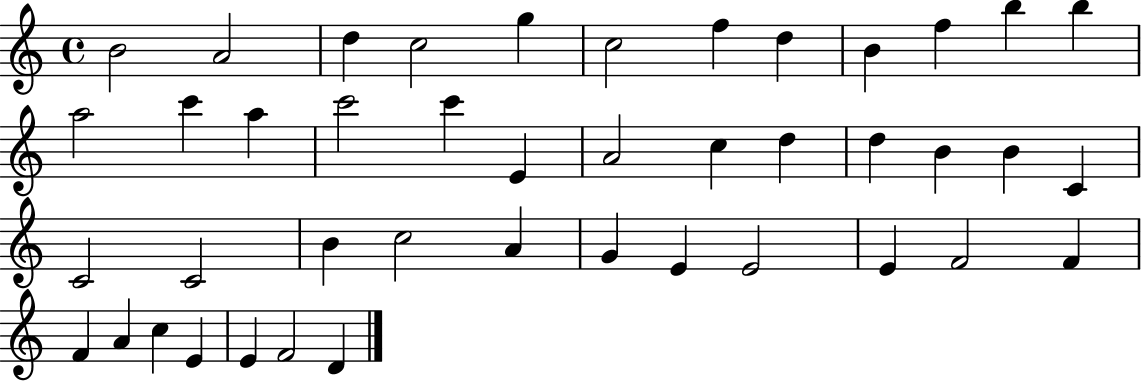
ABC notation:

X:1
T:
M:C
L:1/8
K:C
B4 A4 | d2 c4 g2 | c4 f2 d2 | B2 f2 b2 b2 |
a4 c'2 a2 | c'4 c'2 E2 | A4 c2 d2 | d2 B2 B2 C2 |
C4 C4 | B2 c4 A2 | G2 E2 E4 | E2 F4 F2 |
F2 A2 c2 E2 | E2 F4 D2 |]